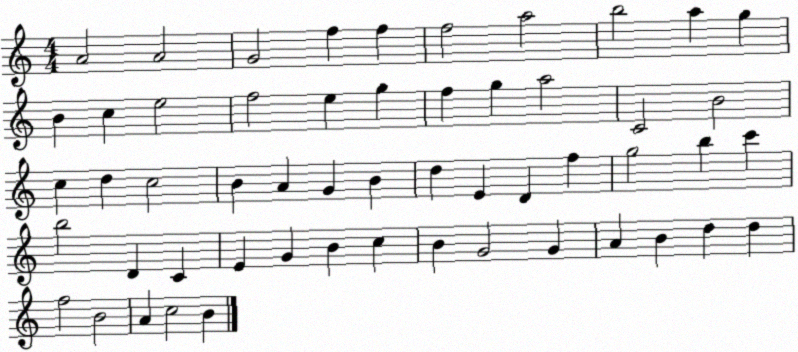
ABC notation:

X:1
T:
M:4/4
L:1/8
K:C
A4 A4 | G4 f2 f2 | f4 a4 | b4 a2 g2 |
B2 c2 e4 | f4 e2 g2 | f2 g2 a4 | C4 B4 |
c2 d2 c4 | B2 A2 G2 B2 | d2 E2 D2 f2 | g4 b2 c'2 |
b4 D2 C2 | E2 G2 B2 c2 | B2 G4 G2 | A2 B2 d2 d2 |
f4 B4 | A2 c4 B2 |]